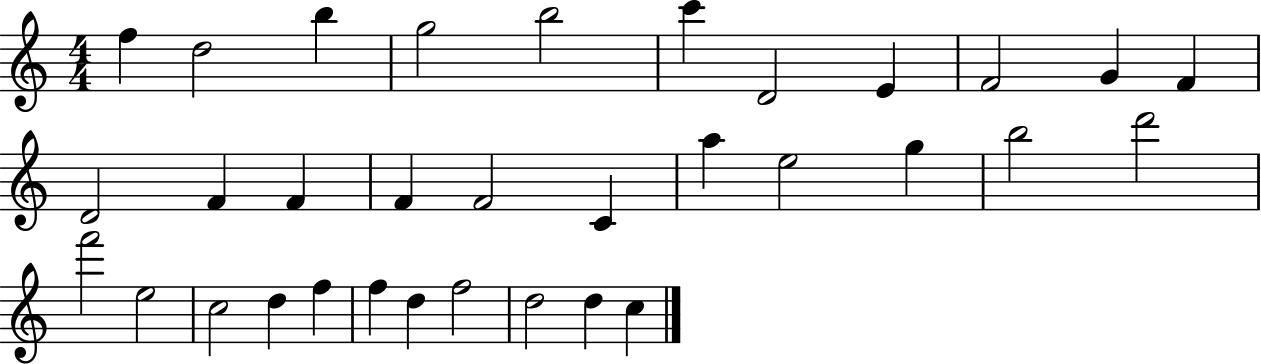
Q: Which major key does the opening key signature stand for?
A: C major